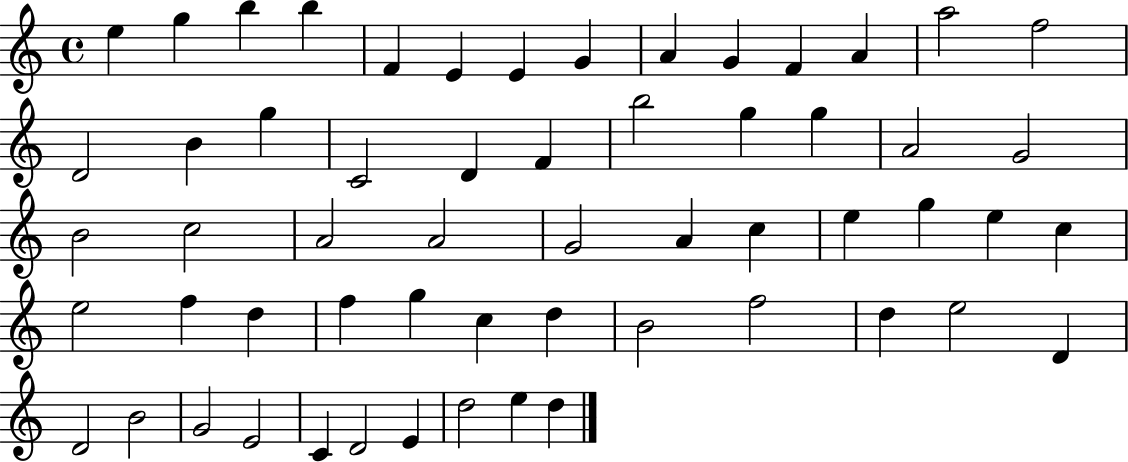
X:1
T:
M:C
L:1/8
K:C
e2 g2 b2 b2 | F2 E2 E2 G2 | A2 G2 F2 A2 | a4 f4 |
D4 B2 g2 | C4 D2 F2 | b4 g2 g2 | A4 G4 |
B4 c4 | A4 A4 | G4 A2 c2 | e2 g2 e2 c2 |
e4 f2 d2 | f2 g2 c2 d2 | B4 f4 | d2 e4 D2 |
D4 B4 | G4 E4 | C2 D4 E2 | d4 e2 d2 |]